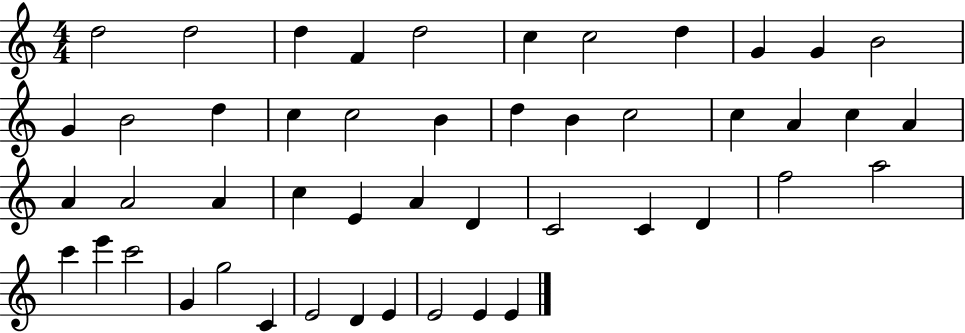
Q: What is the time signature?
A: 4/4